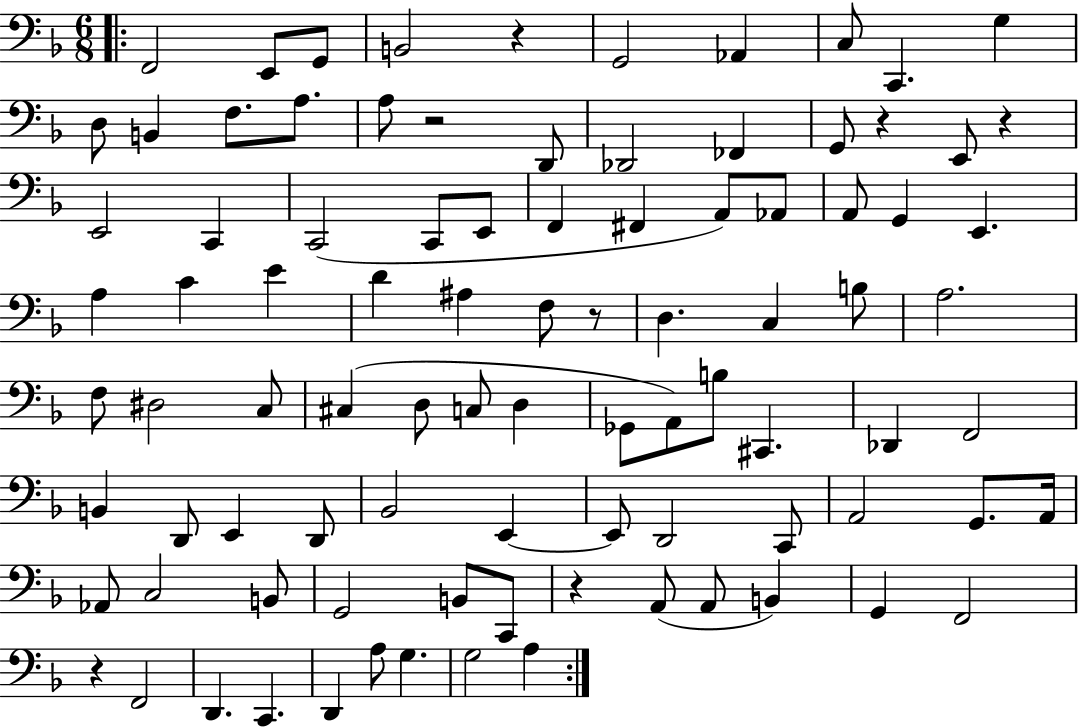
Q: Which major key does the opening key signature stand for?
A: F major